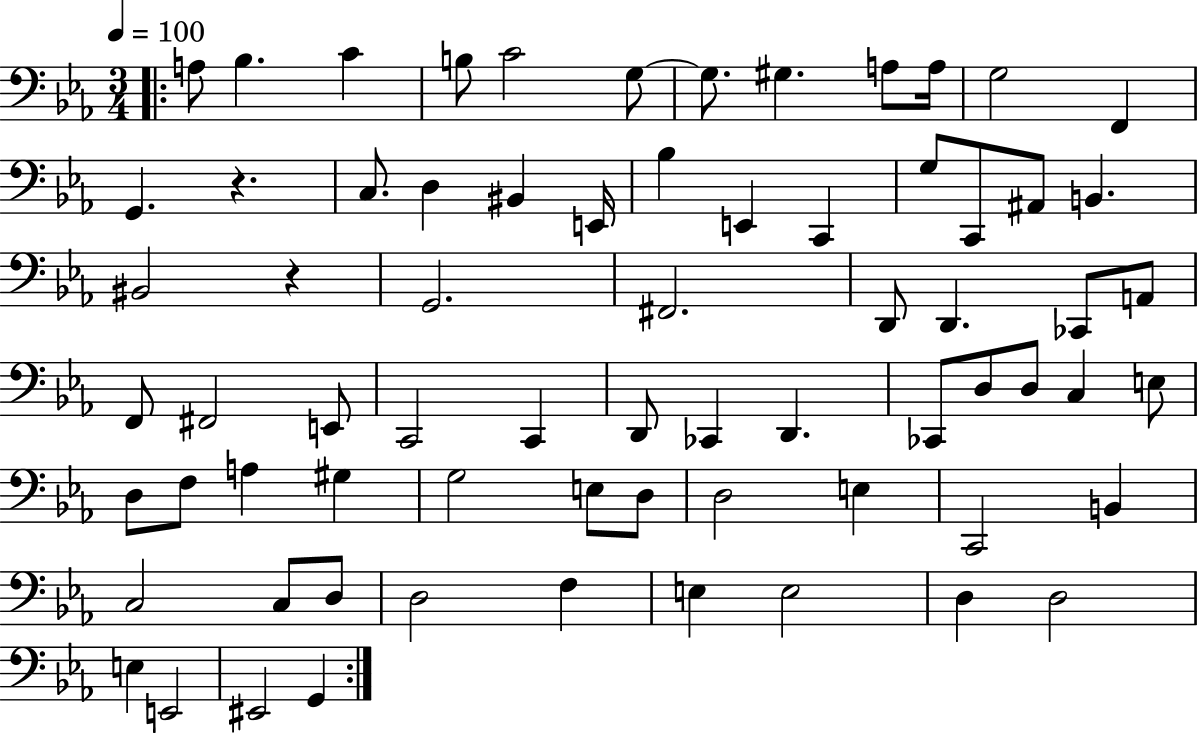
{
  \clef bass
  \numericTimeSignature
  \time 3/4
  \key ees \major
  \tempo 4 = 100
  \repeat volta 2 { \bar ".|:" a8 bes4. c'4 | b8 c'2 g8~ | g8. gis4. a8 a16 | g2 f,4 | \break g,4. r4. | c8. d4 bis,4 e,16 | bes4 e,4 c,4 | g8 c,8 ais,8 b,4. | \break bis,2 r4 | g,2. | fis,2. | d,8 d,4. ces,8 a,8 | \break f,8 fis,2 e,8 | c,2 c,4 | d,8 ces,4 d,4. | ces,8 d8 d8 c4 e8 | \break d8 f8 a4 gis4 | g2 e8 d8 | d2 e4 | c,2 b,4 | \break c2 c8 d8 | d2 f4 | e4 e2 | d4 d2 | \break e4 e,2 | eis,2 g,4 | }
}